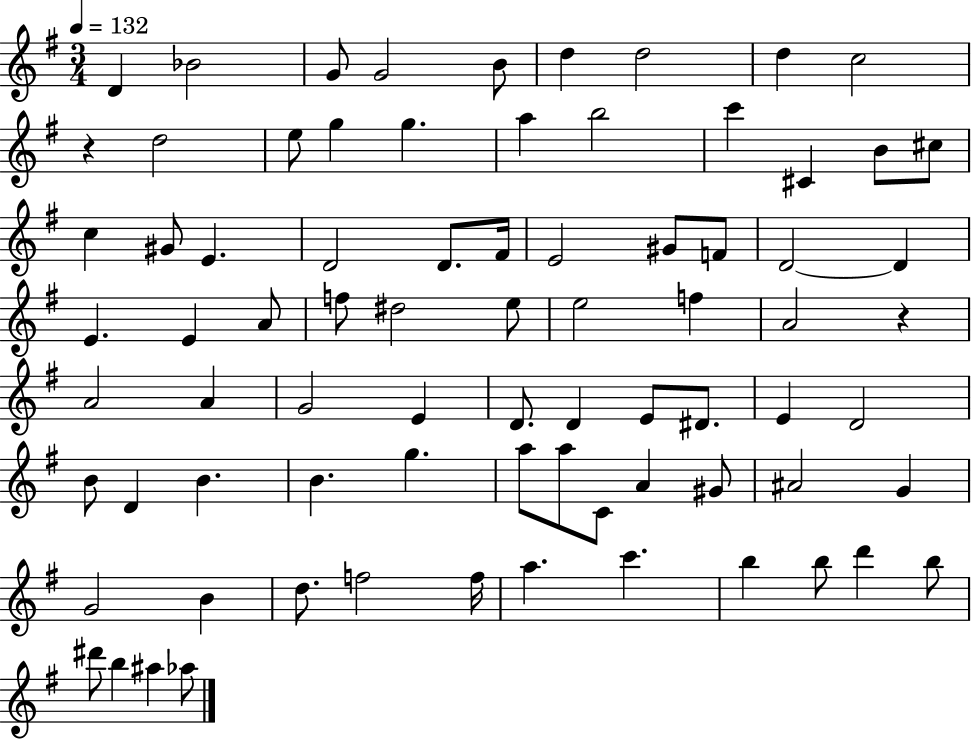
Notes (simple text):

D4/q Bb4/h G4/e G4/h B4/e D5/q D5/h D5/q C5/h R/q D5/h E5/e G5/q G5/q. A5/q B5/h C6/q C#4/q B4/e C#5/e C5/q G#4/e E4/q. D4/h D4/e. F#4/s E4/h G#4/e F4/e D4/h D4/q E4/q. E4/q A4/e F5/e D#5/h E5/e E5/h F5/q A4/h R/q A4/h A4/q G4/h E4/q D4/e. D4/q E4/e D#4/e. E4/q D4/h B4/e D4/q B4/q. B4/q. G5/q. A5/e A5/e C4/e A4/q G#4/e A#4/h G4/q G4/h B4/q D5/e. F5/h F5/s A5/q. C6/q. B5/q B5/e D6/q B5/e D#6/e B5/q A#5/q Ab5/e